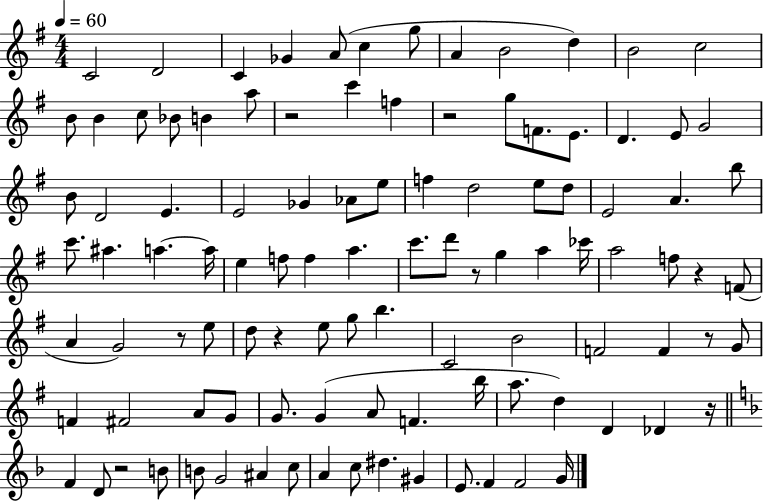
X:1
T:
M:4/4
L:1/8
Q:1/4=60
K:G
C4 D4 | C2 _G2 (A c2 =g | A2 B4 d2) | B4 c4 |
B B2 c _B =B2 a | z4 c'2 =f2 | z4 g =F3/2 E3/2 | D3 E G4 |
B D4 E3 | E4 _G2 _A e | =f2 d4 e d | E4 A3 b |
c'3/2 ^a3 =a3- =a/2 | e2 =f =f2 a3 | c'3/2 d' z g2 a2 _c'/2 | a4 =f z2 (=F |
A2 G4) z e | d z2 e g b3 | C4 B4 | =F4 =F2 z G |
=F2 ^F4 A G | G3/2 (G2 A =F3 b/2 | a3/2 d2) D2 _D2 z/2 ||
K:F
F2 D z4 =B | =B G4 ^A2 c | A2 c ^d3 ^G2 | E3/2 F2 F4 G/2 |]